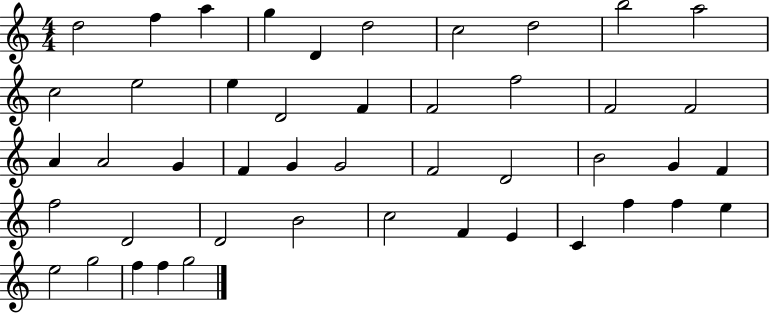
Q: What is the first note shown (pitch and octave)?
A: D5